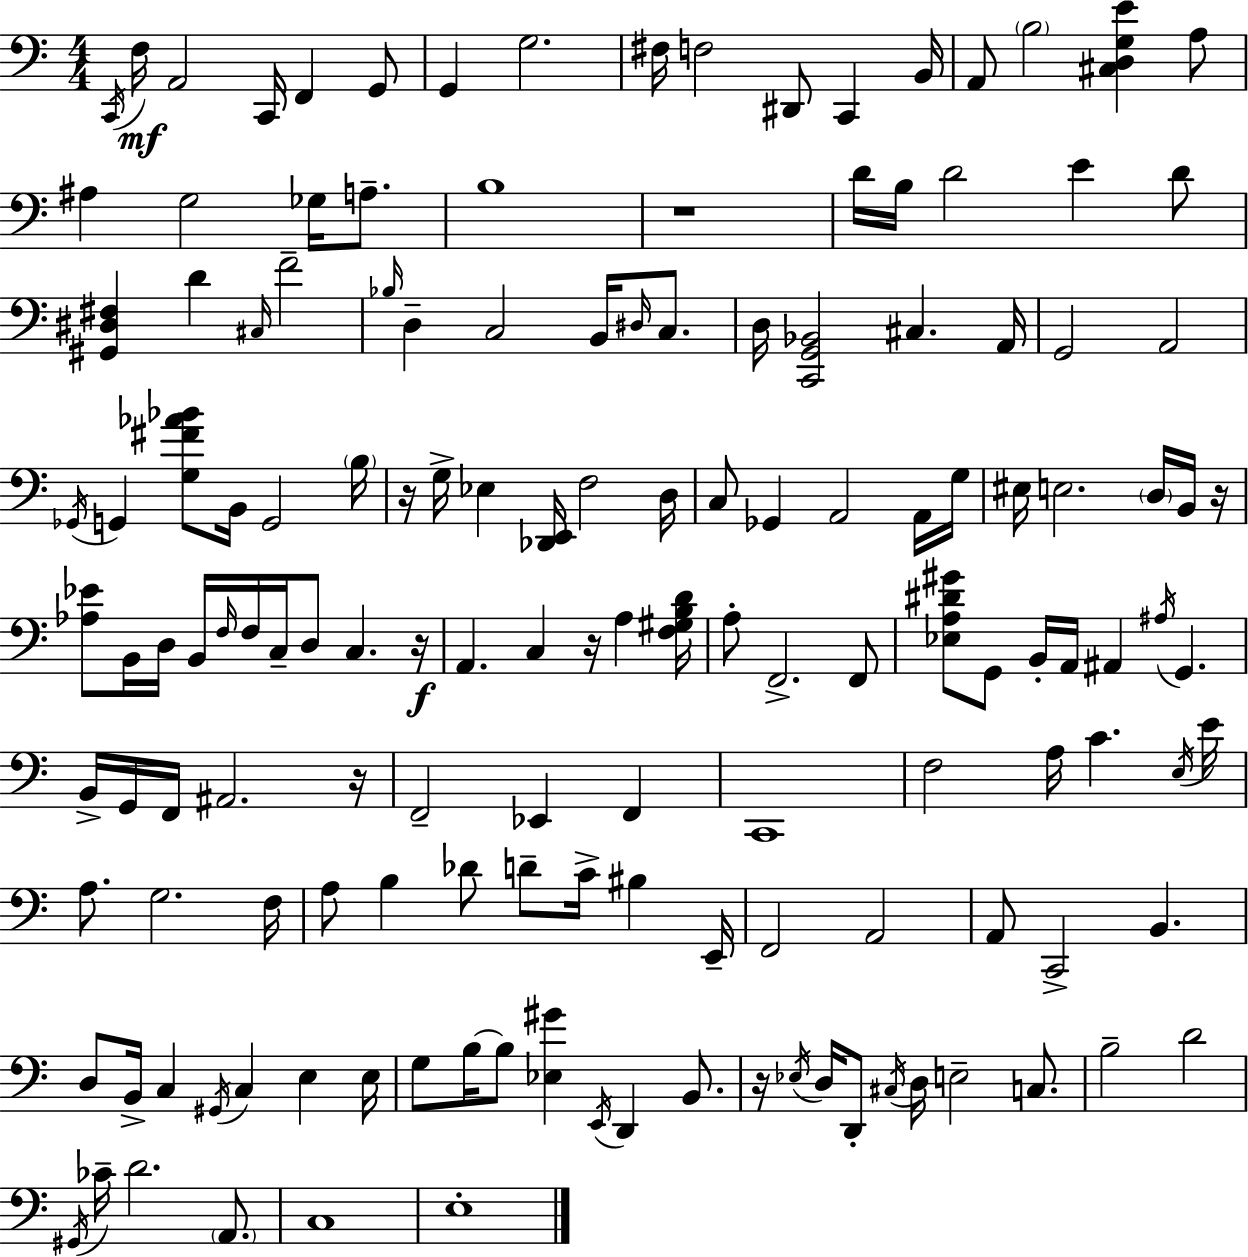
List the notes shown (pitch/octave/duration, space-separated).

{C2/s} F3/s A2/h C2/s F2/q G2/e G2/q G3/h. F#3/s F3/h D#2/e C2/q B2/s A2/e B3/h [C#3,D3,G3,E4]/q A3/e A#3/q G3/h Gb3/s A3/e. B3/w R/w D4/s B3/s D4/h E4/q D4/e [G#2,D#3,F#3]/q D4/q {C#3/s} F4/h {Bb3/s} D3/q C3/h B2/s {D#3/s} C3/e. D3/s [C2,G2,Bb2]/h C#3/q. A2/s G2/h A2/h {Gb2/s} G2/q [G3,F#4,Ab4,Bb4]/e B2/s G2/h B3/s R/s G3/s Eb3/q [Db2,E2]/s F3/h D3/s C3/e Gb2/q A2/h A2/s G3/s E#3/s E3/h. D3/s B2/s R/s [Ab3,Eb4]/e B2/s D3/s B2/s {F3/s} F3/s C3/s D3/e C3/q. R/s A2/q. C3/q R/s A3/q [F3,G#3,B3,D4]/s A3/e F2/h. F2/e [Eb3,A3,D#4,G#4]/e G2/e B2/s A2/s A#2/q {A#3/s} G2/q. B2/s G2/s F2/s A#2/h. R/s F2/h Eb2/q F2/q C2/w F3/h A3/s C4/q. {E3/s} E4/s A3/e. G3/h. F3/s A3/e B3/q Db4/e D4/e C4/s B#3/q E2/s F2/h A2/h A2/e C2/h B2/q. D3/e B2/s C3/q {G#2/s} C3/q E3/q E3/s G3/e B3/s B3/e [Eb3,G#4]/q {E2/s} D2/q B2/e. R/s {Eb3/s} D3/s D2/e {C#3/s} D3/s E3/h C3/e. B3/h D4/h {G#2/s} Cb4/s D4/h. A2/e. C3/w E3/w